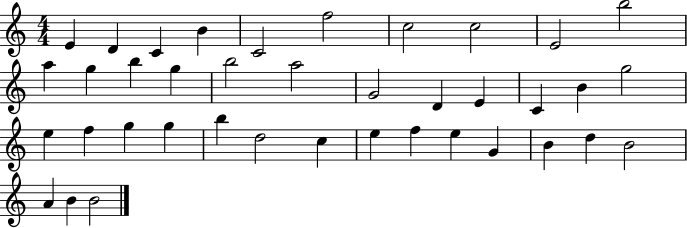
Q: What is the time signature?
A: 4/4